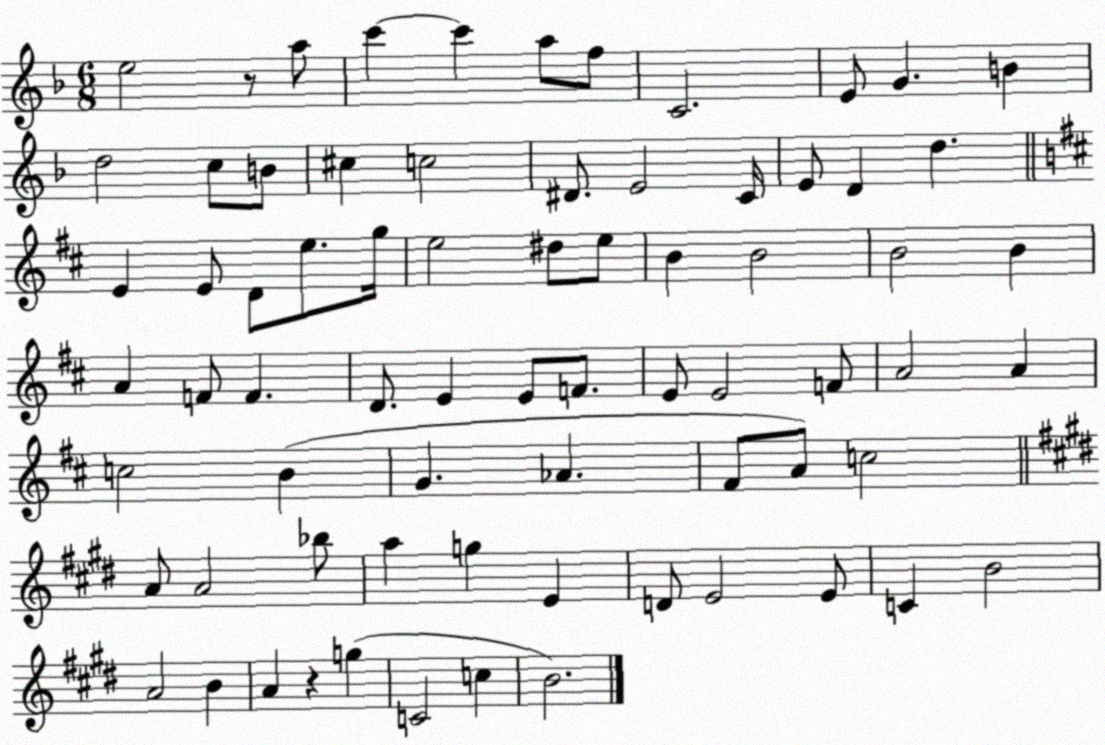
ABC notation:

X:1
T:
M:6/8
L:1/8
K:F
e4 z a | c'2- c'2 a f | C6 | E G3 =B2 |
d4 c =B | ^c2 =c4 | ^D3/2 E4 C/2 | E D2 d3 ||
K:D
E2 E D e3/2 g/2 | e4 ^d e | B2 B4 | B4 B2 |
A2 =F =F3 | D3/2 E2 E =F3/2 | E E4 =F | A4 A2 |
=c4 (B2 | G3 _A3 | F A) =c4 ||
K:E
A A4 _b | a2 =g2 E2 | =D E4 E | =C2 B4 |
A4 B2 | A2 z2 (=g2 | =C4 =c2 | B6) |]